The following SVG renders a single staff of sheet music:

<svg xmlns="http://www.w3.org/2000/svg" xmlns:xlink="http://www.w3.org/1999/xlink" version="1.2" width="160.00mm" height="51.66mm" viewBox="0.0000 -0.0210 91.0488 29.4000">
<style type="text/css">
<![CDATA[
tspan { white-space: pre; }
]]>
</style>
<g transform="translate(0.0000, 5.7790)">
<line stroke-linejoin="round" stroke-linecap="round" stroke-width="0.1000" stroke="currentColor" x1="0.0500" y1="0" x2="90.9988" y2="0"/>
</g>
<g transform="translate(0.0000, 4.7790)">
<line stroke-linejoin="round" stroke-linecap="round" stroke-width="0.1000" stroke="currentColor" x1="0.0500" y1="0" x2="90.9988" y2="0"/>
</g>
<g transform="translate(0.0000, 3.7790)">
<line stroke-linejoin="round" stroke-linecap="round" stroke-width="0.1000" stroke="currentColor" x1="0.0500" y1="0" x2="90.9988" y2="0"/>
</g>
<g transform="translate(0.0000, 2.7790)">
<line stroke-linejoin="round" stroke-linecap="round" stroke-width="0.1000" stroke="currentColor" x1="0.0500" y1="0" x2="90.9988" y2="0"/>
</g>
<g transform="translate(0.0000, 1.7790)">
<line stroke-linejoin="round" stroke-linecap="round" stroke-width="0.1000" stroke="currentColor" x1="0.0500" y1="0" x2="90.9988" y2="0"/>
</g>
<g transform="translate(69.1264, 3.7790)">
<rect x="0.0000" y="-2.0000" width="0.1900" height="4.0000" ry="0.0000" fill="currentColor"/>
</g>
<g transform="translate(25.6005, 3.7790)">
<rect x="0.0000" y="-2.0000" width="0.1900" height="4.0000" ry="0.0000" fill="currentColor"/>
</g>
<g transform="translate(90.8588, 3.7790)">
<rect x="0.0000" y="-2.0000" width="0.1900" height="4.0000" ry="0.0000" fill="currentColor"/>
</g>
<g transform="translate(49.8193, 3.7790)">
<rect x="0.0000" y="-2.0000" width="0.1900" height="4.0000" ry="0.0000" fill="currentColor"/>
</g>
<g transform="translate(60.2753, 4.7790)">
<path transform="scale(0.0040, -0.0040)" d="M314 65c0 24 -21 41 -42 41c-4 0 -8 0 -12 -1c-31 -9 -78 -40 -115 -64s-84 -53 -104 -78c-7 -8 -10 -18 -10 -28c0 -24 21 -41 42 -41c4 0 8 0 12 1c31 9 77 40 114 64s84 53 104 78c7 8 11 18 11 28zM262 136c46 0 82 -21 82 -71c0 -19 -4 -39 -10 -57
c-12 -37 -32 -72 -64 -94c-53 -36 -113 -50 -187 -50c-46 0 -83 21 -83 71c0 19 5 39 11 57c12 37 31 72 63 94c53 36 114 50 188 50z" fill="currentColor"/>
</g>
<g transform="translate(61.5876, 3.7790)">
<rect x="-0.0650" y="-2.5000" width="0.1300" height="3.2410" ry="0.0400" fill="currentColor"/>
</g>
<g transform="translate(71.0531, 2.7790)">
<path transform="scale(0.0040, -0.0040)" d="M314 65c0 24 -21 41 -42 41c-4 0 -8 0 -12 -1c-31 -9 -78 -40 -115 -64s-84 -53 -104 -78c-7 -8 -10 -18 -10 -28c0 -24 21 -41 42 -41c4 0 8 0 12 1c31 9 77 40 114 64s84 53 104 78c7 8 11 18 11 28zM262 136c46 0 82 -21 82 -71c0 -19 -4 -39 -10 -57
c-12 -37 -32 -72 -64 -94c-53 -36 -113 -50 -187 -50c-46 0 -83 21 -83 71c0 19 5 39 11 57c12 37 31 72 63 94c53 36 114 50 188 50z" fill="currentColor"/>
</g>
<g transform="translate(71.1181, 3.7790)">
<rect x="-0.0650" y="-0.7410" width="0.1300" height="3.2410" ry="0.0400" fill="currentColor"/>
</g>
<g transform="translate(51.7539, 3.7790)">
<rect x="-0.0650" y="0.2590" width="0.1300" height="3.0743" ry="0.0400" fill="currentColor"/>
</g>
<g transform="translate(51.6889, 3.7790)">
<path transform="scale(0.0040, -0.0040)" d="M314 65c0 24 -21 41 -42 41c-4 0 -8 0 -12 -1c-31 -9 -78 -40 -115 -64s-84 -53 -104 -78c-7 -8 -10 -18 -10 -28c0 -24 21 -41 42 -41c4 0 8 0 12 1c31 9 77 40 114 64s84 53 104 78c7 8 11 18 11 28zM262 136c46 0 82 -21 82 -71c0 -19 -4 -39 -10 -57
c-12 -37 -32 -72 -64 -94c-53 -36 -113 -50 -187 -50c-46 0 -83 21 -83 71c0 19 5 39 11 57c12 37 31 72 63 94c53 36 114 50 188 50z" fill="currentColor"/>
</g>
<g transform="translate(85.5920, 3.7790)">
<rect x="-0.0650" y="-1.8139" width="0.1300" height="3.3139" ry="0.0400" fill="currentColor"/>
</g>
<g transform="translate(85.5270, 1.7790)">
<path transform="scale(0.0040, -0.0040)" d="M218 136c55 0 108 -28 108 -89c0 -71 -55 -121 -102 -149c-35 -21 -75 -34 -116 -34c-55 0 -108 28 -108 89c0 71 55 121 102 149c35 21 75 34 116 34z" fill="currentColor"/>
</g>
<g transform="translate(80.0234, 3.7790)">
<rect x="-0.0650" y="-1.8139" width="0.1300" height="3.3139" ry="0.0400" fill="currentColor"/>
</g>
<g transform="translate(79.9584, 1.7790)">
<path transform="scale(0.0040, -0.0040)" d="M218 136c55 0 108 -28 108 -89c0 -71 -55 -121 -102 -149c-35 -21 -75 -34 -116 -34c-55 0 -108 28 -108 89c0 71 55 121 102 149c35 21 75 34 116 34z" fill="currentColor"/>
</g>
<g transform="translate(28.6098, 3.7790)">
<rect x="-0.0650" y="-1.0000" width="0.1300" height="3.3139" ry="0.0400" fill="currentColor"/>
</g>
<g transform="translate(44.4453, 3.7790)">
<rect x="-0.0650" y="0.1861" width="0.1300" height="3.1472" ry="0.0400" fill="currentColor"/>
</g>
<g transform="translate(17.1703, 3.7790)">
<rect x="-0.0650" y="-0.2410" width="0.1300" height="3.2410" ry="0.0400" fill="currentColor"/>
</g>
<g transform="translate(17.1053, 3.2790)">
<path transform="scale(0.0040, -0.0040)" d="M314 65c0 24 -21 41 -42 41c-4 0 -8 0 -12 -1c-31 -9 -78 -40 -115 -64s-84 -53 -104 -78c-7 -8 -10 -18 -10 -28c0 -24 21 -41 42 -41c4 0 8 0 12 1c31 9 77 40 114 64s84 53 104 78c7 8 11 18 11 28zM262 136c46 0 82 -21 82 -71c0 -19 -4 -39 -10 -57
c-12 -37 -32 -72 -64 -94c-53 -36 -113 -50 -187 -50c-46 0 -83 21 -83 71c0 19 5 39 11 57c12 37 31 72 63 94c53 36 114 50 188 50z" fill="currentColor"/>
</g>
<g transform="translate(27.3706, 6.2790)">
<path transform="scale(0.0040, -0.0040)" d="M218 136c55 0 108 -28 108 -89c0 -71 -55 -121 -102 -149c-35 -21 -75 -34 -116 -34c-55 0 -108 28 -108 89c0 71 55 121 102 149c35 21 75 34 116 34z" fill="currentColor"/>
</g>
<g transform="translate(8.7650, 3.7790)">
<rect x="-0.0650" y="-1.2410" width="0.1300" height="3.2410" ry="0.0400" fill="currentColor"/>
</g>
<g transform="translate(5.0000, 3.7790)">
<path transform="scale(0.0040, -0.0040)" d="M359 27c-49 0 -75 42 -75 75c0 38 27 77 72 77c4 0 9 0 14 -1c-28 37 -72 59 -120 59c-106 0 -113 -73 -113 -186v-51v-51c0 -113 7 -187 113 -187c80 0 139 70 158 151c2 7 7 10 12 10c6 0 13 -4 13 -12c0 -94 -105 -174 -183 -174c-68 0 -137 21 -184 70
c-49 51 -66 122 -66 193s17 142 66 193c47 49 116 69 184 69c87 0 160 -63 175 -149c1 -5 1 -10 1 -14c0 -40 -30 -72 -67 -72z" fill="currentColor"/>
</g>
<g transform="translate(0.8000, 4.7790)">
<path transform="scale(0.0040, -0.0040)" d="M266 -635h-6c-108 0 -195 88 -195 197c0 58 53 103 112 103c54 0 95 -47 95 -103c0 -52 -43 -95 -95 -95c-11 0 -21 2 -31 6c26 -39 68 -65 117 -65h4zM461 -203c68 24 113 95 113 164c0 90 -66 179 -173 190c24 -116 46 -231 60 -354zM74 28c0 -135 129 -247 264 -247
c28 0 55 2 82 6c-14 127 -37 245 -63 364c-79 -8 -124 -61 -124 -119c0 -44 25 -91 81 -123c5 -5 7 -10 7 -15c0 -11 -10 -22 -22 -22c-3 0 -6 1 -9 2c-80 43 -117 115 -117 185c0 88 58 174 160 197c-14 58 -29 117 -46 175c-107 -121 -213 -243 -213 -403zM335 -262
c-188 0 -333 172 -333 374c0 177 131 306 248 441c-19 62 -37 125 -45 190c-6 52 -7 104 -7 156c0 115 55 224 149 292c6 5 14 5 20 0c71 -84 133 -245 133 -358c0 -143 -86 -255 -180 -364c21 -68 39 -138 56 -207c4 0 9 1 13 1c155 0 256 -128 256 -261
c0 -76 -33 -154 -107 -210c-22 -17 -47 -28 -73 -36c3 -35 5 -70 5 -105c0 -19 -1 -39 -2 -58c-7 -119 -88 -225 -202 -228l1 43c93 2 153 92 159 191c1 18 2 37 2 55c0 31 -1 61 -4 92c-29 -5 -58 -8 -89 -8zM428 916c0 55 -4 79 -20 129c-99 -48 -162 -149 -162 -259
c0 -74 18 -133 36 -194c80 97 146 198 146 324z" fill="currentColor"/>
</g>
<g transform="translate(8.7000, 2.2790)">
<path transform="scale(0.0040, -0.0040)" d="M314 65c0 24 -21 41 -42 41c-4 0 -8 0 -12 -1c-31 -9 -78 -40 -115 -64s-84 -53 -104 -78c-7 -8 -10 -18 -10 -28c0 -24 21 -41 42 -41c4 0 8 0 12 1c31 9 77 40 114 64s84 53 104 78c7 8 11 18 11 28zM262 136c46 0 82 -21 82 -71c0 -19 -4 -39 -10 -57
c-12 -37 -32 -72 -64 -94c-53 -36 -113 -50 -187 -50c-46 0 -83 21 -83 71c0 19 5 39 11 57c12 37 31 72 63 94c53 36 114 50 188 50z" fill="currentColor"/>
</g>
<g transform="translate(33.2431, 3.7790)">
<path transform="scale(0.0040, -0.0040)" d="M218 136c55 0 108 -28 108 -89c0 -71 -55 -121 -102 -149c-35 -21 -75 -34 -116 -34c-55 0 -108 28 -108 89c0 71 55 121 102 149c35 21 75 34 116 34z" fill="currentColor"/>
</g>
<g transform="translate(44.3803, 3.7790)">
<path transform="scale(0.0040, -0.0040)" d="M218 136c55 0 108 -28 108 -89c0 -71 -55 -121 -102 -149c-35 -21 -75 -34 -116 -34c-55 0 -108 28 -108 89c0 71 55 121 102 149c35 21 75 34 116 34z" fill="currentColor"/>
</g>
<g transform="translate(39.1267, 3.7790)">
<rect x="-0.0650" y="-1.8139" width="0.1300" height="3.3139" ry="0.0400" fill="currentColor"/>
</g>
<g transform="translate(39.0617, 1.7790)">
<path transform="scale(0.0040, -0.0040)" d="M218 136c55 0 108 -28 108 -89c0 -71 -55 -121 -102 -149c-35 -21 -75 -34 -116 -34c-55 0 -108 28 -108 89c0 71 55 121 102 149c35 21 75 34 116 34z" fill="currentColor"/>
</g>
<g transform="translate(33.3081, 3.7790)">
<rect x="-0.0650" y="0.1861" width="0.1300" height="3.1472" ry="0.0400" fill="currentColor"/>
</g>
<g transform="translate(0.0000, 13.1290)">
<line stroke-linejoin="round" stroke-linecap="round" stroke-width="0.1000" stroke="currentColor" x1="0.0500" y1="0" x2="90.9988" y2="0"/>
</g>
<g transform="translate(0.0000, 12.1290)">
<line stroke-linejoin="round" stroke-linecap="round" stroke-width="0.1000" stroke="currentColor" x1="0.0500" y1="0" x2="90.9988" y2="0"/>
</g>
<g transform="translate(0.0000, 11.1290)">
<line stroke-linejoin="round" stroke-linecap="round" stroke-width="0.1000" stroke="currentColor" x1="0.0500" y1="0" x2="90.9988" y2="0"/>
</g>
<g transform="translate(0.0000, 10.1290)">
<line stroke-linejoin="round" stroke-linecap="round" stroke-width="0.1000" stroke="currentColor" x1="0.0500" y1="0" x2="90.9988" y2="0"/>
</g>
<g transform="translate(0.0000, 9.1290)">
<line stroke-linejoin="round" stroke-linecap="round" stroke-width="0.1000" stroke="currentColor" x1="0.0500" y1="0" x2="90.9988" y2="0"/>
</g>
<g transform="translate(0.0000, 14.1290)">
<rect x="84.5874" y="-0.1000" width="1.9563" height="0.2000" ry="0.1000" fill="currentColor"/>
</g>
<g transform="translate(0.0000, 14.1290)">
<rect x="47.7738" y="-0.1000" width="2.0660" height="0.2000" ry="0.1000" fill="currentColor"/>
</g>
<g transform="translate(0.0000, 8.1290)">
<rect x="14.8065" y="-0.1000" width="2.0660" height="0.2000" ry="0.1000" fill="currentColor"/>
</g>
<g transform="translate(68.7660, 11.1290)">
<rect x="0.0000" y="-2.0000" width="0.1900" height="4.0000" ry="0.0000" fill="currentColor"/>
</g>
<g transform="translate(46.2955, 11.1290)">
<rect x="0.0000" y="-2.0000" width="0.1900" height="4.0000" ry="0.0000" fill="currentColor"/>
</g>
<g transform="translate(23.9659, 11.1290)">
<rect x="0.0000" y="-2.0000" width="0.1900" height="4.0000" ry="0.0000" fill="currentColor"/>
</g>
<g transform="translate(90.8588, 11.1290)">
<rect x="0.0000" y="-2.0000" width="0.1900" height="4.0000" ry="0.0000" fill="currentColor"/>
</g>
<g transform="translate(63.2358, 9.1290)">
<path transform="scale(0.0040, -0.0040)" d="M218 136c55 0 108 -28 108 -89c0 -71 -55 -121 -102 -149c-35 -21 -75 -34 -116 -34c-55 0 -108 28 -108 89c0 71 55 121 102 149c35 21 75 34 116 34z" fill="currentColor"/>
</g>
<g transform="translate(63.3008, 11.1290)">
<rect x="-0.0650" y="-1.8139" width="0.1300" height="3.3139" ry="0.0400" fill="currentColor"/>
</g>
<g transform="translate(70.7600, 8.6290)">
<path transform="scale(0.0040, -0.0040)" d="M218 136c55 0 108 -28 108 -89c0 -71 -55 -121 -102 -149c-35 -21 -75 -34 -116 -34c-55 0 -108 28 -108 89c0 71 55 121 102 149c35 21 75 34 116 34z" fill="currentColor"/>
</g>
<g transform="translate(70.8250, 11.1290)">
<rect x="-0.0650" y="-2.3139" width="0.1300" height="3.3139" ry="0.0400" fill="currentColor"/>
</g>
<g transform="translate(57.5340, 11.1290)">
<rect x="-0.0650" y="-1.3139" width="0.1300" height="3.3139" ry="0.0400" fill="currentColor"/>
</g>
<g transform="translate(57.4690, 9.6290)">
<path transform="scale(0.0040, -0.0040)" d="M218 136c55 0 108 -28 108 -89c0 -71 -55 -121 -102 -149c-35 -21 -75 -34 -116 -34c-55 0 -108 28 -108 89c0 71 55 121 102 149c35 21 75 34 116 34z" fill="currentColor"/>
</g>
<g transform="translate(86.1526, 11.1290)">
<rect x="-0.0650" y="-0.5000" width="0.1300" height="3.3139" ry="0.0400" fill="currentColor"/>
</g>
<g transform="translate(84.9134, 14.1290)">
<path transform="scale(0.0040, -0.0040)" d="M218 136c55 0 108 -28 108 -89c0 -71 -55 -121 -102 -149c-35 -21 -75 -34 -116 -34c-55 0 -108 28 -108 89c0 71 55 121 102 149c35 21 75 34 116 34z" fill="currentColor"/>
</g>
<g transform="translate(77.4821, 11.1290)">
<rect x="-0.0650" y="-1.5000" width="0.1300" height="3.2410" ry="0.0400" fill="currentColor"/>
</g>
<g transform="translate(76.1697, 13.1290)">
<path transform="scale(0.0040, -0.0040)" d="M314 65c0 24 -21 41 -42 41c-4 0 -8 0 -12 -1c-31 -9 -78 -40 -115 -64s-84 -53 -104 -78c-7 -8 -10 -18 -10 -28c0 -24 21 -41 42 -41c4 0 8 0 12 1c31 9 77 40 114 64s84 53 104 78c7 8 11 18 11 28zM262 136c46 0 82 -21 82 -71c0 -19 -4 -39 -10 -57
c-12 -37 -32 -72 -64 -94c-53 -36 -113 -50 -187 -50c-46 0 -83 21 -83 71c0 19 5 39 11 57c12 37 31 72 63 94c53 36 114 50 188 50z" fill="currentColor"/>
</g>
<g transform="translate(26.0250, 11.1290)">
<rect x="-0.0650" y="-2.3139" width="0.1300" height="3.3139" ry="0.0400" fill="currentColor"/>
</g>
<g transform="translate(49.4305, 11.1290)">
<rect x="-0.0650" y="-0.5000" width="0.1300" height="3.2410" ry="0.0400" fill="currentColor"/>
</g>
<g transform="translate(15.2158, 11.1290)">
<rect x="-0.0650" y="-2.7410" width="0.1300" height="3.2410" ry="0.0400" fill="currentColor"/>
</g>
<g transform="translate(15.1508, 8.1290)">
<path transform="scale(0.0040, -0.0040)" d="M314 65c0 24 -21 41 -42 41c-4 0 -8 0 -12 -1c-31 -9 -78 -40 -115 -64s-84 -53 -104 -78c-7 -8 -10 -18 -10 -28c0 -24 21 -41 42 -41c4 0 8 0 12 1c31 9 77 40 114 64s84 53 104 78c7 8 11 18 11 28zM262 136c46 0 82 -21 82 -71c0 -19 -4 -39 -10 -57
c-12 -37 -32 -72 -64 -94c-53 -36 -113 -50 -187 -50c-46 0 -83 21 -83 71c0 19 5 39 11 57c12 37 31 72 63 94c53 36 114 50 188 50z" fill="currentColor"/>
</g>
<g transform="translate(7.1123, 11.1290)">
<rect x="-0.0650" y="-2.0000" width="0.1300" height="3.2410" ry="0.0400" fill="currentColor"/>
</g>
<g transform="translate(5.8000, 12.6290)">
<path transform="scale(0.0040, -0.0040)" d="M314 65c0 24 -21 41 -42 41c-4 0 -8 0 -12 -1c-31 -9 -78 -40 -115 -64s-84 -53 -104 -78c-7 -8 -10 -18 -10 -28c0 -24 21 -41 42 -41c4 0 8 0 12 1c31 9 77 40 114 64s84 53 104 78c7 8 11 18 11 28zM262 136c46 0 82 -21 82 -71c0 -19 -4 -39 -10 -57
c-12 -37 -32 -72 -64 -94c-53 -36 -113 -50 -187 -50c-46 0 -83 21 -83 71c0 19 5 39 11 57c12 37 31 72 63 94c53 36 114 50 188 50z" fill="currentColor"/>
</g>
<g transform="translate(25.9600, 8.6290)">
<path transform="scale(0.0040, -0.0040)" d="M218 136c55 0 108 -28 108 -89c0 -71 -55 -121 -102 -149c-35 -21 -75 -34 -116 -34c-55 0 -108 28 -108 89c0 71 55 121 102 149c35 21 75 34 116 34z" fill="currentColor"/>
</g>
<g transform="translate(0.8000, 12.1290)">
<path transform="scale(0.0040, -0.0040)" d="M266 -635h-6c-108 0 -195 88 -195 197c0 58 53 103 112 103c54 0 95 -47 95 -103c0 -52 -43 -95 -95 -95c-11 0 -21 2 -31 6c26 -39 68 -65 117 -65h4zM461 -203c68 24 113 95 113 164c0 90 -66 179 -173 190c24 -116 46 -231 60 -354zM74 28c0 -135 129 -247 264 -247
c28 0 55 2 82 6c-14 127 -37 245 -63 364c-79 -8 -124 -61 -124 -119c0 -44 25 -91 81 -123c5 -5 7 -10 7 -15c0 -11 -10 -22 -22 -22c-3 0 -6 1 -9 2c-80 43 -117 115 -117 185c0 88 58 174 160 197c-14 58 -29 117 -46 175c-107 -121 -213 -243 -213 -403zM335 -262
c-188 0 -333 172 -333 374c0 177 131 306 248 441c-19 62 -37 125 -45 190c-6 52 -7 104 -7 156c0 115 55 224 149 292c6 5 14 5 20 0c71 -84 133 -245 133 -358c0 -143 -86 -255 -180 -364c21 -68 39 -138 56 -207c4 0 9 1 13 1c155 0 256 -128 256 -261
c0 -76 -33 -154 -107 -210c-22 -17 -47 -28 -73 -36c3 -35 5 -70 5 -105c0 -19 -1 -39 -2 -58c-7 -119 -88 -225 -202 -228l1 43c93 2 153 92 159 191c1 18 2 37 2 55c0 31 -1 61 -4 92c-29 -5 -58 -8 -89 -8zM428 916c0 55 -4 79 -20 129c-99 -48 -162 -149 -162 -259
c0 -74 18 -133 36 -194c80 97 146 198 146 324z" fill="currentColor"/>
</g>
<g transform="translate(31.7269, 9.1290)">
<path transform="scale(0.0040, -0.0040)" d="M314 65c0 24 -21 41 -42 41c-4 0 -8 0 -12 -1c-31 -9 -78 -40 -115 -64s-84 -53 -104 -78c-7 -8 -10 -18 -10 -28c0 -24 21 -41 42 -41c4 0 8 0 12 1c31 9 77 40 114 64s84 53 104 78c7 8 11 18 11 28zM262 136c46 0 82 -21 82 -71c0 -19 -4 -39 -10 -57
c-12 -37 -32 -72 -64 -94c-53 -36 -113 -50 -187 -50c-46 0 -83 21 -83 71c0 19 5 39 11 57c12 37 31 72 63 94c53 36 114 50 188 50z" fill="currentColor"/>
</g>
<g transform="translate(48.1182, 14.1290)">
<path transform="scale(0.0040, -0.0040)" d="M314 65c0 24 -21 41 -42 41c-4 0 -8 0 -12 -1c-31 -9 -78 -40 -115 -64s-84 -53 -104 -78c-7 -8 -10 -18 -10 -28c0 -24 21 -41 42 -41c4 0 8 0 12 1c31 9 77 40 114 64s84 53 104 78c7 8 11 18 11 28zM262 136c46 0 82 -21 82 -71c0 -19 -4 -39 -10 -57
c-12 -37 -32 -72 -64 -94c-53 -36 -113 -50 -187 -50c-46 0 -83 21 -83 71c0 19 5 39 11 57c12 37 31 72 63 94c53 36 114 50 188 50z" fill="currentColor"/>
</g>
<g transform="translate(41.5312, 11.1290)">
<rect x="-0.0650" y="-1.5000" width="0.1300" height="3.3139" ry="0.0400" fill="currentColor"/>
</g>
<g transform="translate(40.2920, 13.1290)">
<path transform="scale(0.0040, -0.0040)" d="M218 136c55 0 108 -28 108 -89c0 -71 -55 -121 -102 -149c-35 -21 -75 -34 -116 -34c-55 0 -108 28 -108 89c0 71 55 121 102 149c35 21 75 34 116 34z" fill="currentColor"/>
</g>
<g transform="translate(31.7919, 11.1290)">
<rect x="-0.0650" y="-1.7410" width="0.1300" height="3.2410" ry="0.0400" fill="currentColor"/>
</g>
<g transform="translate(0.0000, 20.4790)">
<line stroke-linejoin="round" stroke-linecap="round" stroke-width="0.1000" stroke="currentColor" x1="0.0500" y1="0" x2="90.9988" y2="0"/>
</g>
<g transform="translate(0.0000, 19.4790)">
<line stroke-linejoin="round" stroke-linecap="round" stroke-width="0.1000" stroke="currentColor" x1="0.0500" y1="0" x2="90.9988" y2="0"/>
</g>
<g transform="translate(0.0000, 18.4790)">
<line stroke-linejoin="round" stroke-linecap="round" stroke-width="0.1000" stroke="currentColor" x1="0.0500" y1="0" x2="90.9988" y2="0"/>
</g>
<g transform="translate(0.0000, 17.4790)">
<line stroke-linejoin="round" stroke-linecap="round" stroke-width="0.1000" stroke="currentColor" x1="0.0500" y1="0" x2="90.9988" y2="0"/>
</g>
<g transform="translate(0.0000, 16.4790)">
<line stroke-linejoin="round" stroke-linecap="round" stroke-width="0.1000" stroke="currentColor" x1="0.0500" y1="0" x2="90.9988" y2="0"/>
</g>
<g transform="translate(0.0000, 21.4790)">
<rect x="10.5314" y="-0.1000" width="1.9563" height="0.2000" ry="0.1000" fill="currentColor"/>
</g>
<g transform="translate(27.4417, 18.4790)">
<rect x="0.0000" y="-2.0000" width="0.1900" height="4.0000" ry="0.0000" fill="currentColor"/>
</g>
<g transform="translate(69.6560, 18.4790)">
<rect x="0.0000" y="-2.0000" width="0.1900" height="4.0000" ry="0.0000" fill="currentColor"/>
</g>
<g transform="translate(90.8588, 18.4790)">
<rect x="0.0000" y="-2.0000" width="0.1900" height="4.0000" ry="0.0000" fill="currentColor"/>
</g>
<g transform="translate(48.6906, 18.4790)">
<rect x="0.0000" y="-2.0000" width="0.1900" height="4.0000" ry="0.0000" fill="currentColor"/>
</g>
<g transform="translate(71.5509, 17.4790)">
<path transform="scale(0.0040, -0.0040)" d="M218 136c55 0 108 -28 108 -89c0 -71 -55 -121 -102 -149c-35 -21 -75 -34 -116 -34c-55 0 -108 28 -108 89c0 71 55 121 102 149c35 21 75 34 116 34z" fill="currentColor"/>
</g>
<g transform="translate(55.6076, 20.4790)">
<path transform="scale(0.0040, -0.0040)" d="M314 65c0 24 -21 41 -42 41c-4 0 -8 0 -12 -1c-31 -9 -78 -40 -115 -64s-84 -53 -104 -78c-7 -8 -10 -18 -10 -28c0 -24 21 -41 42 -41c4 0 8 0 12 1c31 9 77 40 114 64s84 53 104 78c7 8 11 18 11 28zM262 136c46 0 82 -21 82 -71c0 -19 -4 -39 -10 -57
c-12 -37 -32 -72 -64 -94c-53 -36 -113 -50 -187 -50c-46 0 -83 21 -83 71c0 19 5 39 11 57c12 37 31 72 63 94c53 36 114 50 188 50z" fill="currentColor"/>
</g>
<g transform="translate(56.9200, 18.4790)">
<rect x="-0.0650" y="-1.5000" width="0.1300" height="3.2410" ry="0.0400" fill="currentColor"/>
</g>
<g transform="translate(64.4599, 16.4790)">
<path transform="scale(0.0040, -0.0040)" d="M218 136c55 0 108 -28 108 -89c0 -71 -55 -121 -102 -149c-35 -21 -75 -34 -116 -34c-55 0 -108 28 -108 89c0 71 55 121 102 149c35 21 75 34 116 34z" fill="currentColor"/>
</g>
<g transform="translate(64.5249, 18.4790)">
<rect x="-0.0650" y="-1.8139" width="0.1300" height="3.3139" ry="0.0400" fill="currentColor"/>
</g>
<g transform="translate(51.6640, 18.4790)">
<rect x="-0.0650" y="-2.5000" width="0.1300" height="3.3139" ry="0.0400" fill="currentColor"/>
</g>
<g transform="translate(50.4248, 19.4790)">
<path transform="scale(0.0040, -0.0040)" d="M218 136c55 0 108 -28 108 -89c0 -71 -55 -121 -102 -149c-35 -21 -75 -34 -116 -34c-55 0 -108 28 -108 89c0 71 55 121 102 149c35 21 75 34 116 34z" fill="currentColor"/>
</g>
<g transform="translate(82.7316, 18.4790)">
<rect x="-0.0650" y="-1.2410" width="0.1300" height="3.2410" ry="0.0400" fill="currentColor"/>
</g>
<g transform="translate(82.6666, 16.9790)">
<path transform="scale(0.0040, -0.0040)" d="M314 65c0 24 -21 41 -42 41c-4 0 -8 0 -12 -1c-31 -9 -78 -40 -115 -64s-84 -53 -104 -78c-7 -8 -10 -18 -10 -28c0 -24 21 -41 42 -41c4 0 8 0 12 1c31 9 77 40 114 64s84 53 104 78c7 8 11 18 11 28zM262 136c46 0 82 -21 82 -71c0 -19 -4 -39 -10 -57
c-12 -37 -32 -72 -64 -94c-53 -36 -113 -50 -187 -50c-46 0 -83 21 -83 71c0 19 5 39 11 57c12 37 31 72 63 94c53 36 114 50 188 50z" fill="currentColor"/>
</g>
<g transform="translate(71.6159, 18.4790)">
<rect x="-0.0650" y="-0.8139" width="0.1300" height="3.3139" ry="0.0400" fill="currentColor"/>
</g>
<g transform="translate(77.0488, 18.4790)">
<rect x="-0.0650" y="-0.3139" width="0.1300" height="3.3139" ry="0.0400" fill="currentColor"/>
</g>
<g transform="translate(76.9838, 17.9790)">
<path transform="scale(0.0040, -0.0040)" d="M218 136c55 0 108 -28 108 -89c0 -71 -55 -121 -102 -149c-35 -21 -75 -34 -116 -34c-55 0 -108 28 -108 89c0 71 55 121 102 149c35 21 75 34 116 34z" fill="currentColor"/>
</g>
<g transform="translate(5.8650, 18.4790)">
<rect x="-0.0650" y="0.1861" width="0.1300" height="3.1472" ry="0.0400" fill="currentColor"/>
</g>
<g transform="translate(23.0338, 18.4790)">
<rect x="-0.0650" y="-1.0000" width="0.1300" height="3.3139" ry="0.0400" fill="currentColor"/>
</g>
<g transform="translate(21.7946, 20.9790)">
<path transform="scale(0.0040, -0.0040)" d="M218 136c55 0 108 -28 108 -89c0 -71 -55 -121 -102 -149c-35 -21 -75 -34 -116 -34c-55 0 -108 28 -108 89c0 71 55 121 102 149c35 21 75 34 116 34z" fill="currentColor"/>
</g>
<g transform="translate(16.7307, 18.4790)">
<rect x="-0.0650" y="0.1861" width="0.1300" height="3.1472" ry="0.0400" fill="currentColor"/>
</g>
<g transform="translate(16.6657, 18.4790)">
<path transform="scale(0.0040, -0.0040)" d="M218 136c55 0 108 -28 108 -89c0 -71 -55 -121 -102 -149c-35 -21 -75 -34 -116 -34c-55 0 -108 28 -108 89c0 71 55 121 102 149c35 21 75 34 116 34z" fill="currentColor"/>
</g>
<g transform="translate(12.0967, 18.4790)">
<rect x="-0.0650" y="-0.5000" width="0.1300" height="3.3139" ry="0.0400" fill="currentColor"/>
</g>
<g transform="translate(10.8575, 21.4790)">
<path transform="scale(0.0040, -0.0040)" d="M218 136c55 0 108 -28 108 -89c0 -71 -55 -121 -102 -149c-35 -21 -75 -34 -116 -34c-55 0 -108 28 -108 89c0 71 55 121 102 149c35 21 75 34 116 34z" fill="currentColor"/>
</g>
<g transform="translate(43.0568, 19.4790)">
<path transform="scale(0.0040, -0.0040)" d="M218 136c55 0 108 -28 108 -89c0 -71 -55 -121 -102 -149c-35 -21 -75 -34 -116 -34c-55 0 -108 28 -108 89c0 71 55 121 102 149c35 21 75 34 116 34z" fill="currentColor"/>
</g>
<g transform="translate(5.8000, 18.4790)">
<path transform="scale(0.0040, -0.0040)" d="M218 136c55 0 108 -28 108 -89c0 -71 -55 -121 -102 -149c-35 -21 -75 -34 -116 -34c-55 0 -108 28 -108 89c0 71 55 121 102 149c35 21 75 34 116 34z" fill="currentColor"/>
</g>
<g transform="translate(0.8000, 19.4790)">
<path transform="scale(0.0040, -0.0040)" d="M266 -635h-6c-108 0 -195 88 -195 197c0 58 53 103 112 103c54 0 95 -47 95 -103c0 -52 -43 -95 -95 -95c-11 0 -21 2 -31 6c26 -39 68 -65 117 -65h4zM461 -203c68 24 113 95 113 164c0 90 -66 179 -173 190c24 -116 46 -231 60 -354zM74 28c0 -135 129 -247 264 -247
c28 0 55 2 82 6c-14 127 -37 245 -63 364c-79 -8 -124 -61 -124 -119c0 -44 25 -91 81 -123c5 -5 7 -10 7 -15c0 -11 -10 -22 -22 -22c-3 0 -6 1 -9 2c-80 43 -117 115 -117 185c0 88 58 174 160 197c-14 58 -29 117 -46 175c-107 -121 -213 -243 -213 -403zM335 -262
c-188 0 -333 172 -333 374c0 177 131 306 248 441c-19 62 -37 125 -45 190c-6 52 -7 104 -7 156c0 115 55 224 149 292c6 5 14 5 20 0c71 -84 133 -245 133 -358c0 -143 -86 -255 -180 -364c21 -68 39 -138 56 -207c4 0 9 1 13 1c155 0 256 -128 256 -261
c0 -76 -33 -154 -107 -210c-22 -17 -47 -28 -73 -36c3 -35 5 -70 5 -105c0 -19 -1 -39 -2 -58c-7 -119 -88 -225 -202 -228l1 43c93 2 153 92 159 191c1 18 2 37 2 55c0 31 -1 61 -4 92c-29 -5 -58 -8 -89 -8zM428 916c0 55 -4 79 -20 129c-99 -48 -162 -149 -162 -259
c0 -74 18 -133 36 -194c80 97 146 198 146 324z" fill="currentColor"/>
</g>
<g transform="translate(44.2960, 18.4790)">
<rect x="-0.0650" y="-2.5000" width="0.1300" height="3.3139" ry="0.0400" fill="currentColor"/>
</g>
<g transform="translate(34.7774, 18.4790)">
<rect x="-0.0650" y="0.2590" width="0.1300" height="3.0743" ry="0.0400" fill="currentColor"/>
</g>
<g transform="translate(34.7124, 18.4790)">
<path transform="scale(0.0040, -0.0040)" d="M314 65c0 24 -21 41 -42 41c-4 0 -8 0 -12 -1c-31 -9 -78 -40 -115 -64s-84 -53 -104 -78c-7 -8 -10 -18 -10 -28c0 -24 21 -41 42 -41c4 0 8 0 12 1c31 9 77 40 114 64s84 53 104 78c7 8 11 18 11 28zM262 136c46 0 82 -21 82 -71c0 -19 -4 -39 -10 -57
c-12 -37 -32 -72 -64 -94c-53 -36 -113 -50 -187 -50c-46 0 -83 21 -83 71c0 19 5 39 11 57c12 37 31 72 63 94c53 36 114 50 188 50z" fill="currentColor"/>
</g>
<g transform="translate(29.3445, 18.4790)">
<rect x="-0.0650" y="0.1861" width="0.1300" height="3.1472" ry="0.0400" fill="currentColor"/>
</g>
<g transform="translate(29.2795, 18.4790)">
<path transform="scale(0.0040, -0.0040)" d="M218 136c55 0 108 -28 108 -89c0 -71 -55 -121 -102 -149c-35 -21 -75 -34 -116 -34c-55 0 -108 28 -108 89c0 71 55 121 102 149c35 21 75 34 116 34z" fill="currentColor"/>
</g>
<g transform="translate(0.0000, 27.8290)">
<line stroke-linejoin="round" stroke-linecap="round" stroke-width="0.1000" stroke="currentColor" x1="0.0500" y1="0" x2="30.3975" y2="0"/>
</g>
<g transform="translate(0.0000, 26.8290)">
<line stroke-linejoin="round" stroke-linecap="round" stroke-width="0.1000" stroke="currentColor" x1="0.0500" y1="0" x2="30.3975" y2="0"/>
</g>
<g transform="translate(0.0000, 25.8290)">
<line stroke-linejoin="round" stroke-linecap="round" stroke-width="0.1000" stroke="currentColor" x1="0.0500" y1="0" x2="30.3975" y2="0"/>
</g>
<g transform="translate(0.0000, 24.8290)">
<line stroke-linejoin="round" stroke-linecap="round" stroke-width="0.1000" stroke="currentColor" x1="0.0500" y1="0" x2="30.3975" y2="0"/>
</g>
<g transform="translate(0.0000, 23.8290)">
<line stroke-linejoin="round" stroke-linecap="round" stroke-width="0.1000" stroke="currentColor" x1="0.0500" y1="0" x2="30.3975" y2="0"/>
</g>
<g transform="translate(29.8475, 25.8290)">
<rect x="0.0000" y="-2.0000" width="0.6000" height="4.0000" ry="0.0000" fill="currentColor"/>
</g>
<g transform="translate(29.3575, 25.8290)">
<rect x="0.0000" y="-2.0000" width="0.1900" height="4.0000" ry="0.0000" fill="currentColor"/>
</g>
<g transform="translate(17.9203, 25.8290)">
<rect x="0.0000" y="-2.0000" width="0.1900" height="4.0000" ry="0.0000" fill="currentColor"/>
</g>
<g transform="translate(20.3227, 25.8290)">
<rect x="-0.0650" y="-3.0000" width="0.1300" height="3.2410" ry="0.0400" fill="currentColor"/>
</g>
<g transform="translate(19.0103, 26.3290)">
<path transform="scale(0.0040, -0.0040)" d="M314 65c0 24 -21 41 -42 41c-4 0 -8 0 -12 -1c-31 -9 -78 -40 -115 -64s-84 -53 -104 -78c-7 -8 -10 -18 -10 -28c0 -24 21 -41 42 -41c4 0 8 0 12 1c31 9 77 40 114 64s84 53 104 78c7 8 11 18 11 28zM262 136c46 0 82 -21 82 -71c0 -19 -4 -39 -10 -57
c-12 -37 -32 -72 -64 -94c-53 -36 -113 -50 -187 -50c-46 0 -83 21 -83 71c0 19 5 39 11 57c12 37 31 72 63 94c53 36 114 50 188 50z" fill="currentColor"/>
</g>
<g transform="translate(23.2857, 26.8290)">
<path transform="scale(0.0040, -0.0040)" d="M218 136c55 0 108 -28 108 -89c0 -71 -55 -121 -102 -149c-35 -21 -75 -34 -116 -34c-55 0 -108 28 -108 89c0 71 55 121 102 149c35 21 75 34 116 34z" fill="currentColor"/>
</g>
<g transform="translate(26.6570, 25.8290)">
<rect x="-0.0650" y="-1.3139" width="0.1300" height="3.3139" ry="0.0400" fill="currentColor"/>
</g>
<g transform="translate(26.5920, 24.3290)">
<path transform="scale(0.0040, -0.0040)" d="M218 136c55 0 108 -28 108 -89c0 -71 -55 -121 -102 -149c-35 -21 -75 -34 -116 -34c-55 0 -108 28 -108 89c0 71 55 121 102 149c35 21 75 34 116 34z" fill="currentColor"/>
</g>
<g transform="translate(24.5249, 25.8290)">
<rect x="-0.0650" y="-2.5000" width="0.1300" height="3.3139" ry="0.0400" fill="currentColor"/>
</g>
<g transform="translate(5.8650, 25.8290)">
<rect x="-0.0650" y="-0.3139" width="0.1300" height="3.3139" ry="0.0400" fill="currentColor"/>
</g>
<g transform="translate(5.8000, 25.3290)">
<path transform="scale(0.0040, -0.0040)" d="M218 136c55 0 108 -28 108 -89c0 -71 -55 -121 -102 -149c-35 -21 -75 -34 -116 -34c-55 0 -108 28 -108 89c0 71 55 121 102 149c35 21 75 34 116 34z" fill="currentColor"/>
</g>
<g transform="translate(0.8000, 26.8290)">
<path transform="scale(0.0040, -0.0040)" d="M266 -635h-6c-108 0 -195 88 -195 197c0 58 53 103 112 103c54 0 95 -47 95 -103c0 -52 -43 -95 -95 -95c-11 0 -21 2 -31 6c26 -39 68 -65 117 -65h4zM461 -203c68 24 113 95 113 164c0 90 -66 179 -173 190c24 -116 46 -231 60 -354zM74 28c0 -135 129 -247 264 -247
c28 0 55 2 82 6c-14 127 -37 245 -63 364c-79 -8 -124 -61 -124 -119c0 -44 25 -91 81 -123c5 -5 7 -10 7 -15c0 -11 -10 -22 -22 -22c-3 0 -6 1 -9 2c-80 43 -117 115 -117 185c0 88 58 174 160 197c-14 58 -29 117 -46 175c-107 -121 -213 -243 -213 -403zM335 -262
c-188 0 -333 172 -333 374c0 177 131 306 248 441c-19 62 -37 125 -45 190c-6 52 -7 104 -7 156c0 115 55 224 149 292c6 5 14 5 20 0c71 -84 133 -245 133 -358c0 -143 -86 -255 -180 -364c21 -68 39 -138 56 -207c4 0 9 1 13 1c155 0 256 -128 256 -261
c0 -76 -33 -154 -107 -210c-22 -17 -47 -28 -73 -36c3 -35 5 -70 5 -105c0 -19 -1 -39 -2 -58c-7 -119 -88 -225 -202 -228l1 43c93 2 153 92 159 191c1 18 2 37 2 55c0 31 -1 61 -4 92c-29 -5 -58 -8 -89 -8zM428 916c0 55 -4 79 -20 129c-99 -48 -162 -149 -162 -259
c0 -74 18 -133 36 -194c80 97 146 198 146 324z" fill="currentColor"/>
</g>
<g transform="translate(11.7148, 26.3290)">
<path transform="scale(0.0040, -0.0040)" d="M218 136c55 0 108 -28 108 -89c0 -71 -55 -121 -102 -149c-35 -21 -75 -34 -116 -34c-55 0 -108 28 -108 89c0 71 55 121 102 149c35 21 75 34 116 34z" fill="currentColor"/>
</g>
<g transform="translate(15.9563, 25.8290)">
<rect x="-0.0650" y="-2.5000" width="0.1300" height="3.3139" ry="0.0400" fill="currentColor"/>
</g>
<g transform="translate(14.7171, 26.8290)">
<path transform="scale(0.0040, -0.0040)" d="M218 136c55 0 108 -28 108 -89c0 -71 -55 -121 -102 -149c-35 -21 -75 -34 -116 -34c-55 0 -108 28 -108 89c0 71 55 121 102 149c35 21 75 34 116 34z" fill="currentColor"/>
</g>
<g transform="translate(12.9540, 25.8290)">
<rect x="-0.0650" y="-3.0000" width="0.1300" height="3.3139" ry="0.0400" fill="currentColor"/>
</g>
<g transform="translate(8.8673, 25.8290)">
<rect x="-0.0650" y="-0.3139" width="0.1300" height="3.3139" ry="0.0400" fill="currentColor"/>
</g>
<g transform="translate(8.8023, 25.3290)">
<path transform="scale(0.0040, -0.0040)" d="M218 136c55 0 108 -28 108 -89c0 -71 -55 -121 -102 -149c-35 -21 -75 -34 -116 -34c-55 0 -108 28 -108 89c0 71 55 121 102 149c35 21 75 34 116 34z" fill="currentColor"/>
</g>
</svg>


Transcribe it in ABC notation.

X:1
T:
M:C
L:1/8
K:C
e4 c4 | D2 B2 f2 B2 | B4 G4 | d4 f2 f2 |
F4 a4 | g2 f4 E2 | C4 e2 f2 | g2 E4 C2 |
B2 C2 B2 D2 | B2 B4 G2 | G2 E4 f2 | d2 c2 e4 |
c2 c2 A2 G2 | A4 G2 e2 |]